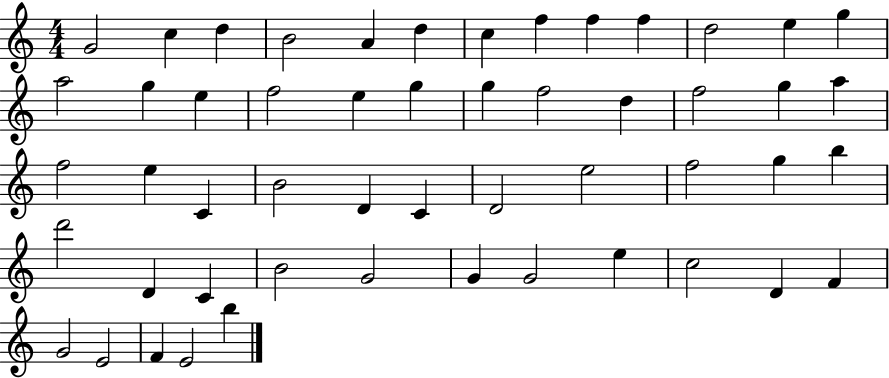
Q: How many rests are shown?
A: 0